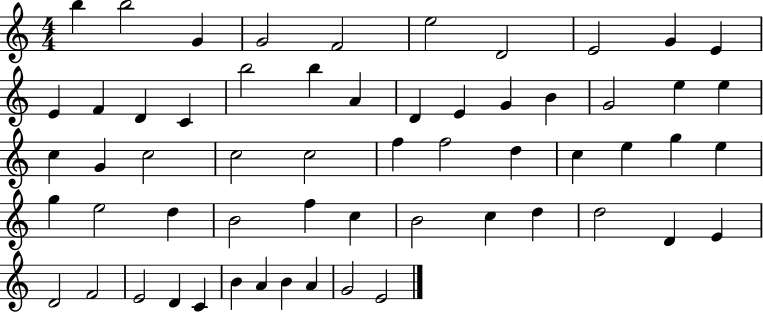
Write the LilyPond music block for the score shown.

{
  \clef treble
  \numericTimeSignature
  \time 4/4
  \key c \major
  b''4 b''2 g'4 | g'2 f'2 | e''2 d'2 | e'2 g'4 e'4 | \break e'4 f'4 d'4 c'4 | b''2 b''4 a'4 | d'4 e'4 g'4 b'4 | g'2 e''4 e''4 | \break c''4 g'4 c''2 | c''2 c''2 | f''4 f''2 d''4 | c''4 e''4 g''4 e''4 | \break g''4 e''2 d''4 | b'2 f''4 c''4 | b'2 c''4 d''4 | d''2 d'4 e'4 | \break d'2 f'2 | e'2 d'4 c'4 | b'4 a'4 b'4 a'4 | g'2 e'2 | \break \bar "|."
}